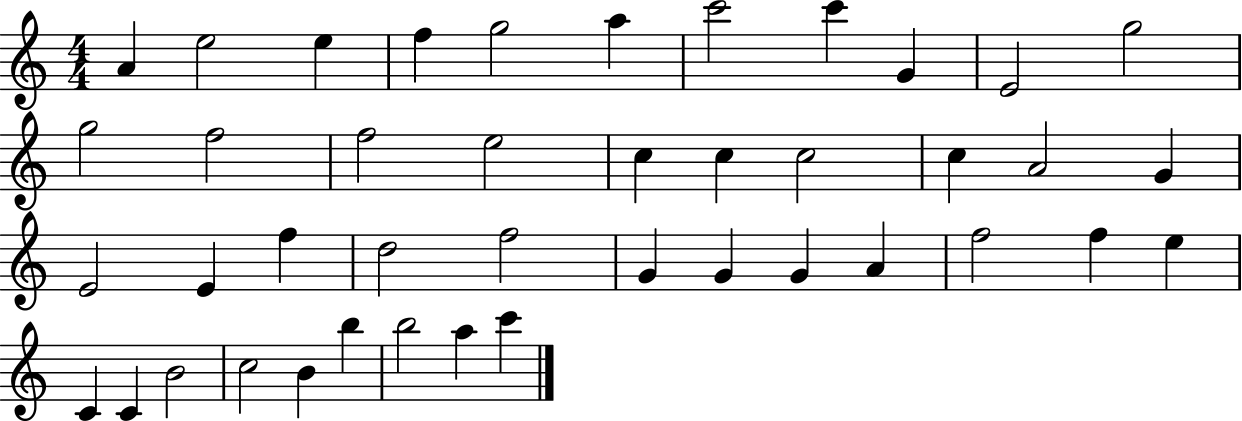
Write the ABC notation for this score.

X:1
T:
M:4/4
L:1/8
K:C
A2 e4 e2 | f2 g4 a2 | c'4 c'2 G2 | E4 g4 |
g4 f4 | f4 e4 | c2 c2 c4 | c2 A4 G2 |
E4 E2 f2 | d4 f4 | G2 G2 G2 A2 | f4 f2 e2 |
C2 C2 B4 | c4 B2 b2 | b4 a2 c'2 |]